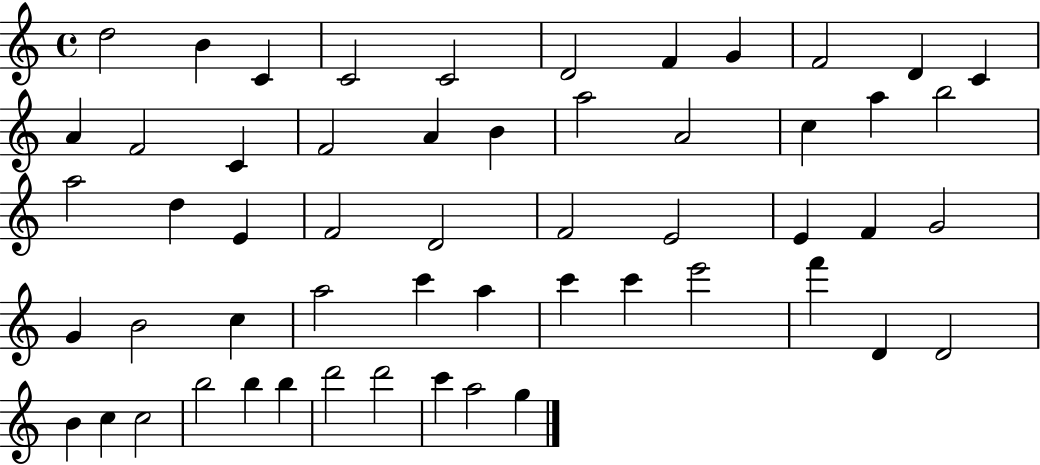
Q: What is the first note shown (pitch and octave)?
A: D5